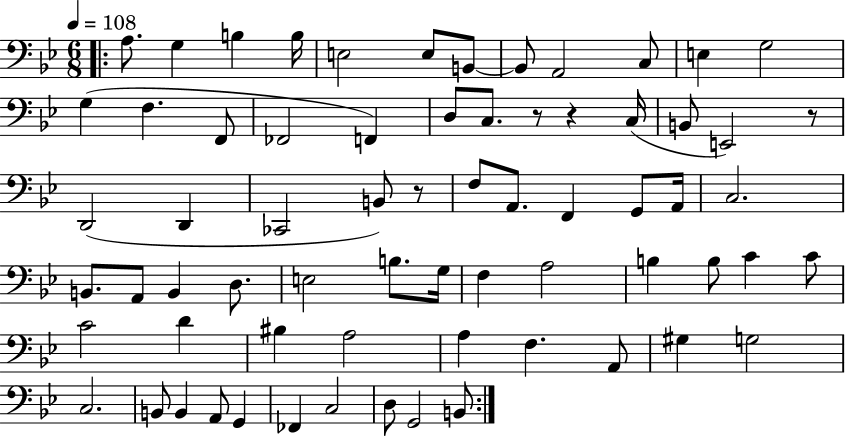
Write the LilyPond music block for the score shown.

{
  \clef bass
  \numericTimeSignature
  \time 6/8
  \key bes \major
  \tempo 4 = 108
  \repeat volta 2 { \bar ".|:" a8. g4 b4 b16 | e2 e8 b,8~ | b,8 a,2 c8 | e4 g2 | \break g4( f4. f,8 | fes,2 f,4) | d8 c8. r8 r4 c16( | b,8 e,2) r8 | \break d,2( d,4 | ces,2 b,8) r8 | f8 a,8. f,4 g,8 a,16 | c2. | \break b,8. a,8 b,4 d8. | e2 b8. g16 | f4 a2 | b4 b8 c'4 c'8 | \break c'2 d'4 | bis4 a2 | a4 f4. a,8 | gis4 g2 | \break c2. | b,8 b,4 a,8 g,4 | fes,4 c2 | d8 g,2 b,8 | \break }
}